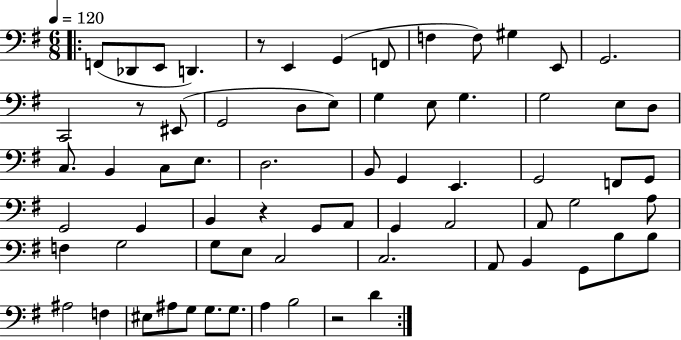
{
  \clef bass
  \numericTimeSignature
  \time 6/8
  \key g \major
  \tempo 4 = 120
  \repeat volta 2 { \bar ".|:" f,8( des,8 e,8 d,4.) | r8 e,4 g,4( f,8 | f4 f8) gis4 e,8 | g,2. | \break c,2 r8 eis,8( | g,2 d8 e8) | g4 e8 g4. | g2 e8 d8 | \break c8. b,4 c8 e8. | d2. | b,8 g,4 e,4. | g,2 f,8 g,8 | \break g,2 g,4 | b,4 r4 g,8 a,8 | g,4 a,2 | a,8 g2 a8 | \break f4 g2 | g8 e8 c2 | c2. | a,8 b,4 g,8 b8 b8 | \break ais2 f4 | eis8 ais8 g8 g8. g8. | a4 b2 | r2 d'4 | \break }
}